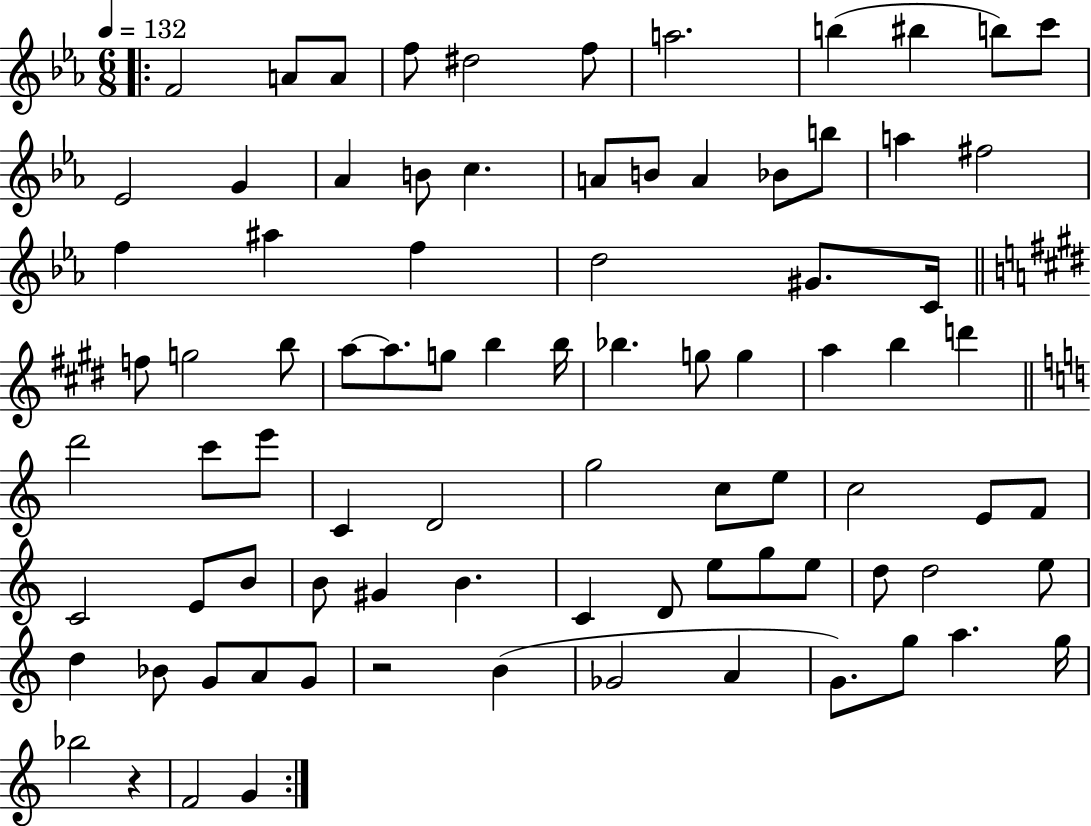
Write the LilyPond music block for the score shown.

{
  \clef treble
  \numericTimeSignature
  \time 6/8
  \key ees \major
  \tempo 4 = 132
  \repeat volta 2 { \bar ".|:" f'2 a'8 a'8 | f''8 dis''2 f''8 | a''2. | b''4( bis''4 b''8) c'''8 | \break ees'2 g'4 | aes'4 b'8 c''4. | a'8 b'8 a'4 bes'8 b''8 | a''4 fis''2 | \break f''4 ais''4 f''4 | d''2 gis'8. c'16 | \bar "||" \break \key e \major f''8 g''2 b''8 | a''8~ a''8. g''8 b''4 b''16 | bes''4. g''8 g''4 | a''4 b''4 d'''4 | \break \bar "||" \break \key c \major d'''2 c'''8 e'''8 | c'4 d'2 | g''2 c''8 e''8 | c''2 e'8 f'8 | \break c'2 e'8 b'8 | b'8 gis'4 b'4. | c'4 d'8 e''8 g''8 e''8 | d''8 d''2 e''8 | \break d''4 bes'8 g'8 a'8 g'8 | r2 b'4( | ges'2 a'4 | g'8.) g''8 a''4. g''16 | \break bes''2 r4 | f'2 g'4 | }
}